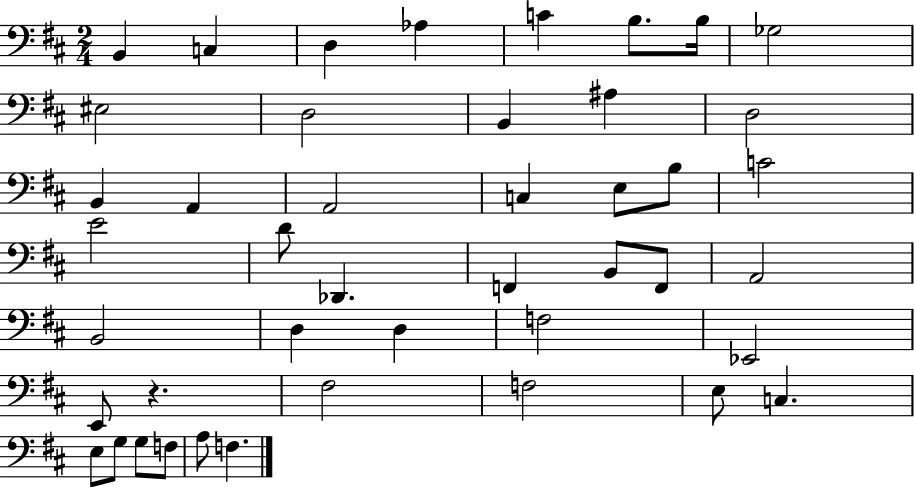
{
  \clef bass
  \numericTimeSignature
  \time 2/4
  \key d \major
  b,4 c4 | d4 aes4 | c'4 b8. b16 | ges2 | \break eis2 | d2 | b,4 ais4 | d2 | \break b,4 a,4 | a,2 | c4 e8 b8 | c'2 | \break e'2 | d'8 des,4. | f,4 b,8 f,8 | a,2 | \break b,2 | d4 d4 | f2 | ees,2 | \break e,8 r4. | fis2 | f2 | e8 c4. | \break e8 g8 g8 f8 | a8 f4. | \bar "|."
}